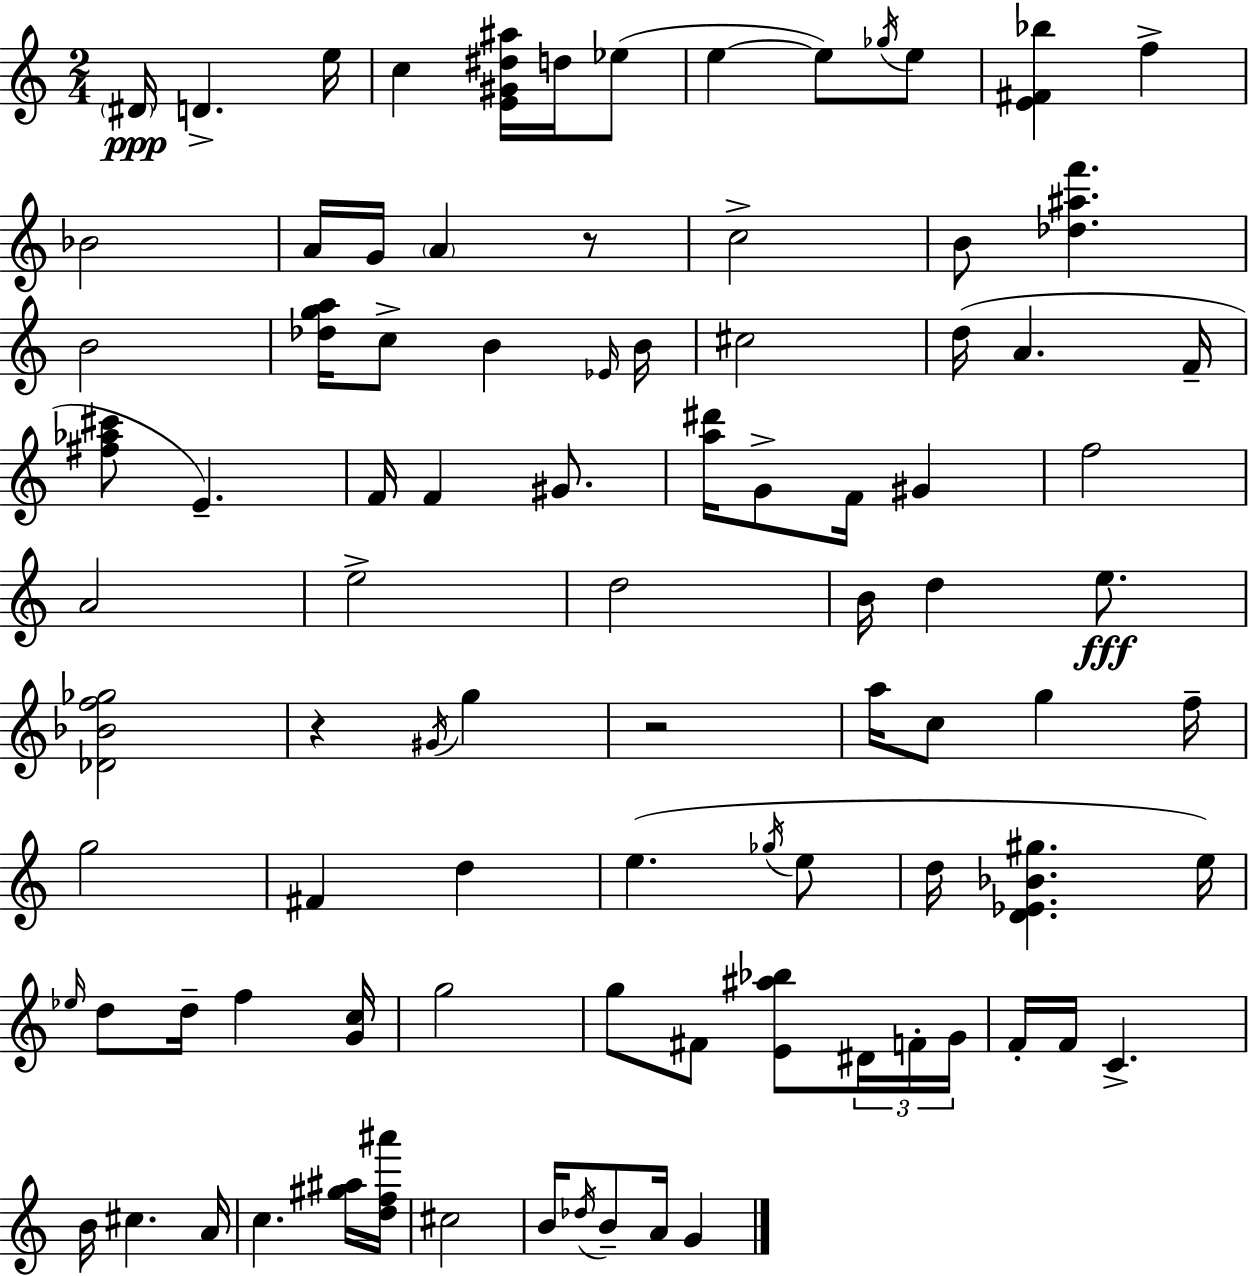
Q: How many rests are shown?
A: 3